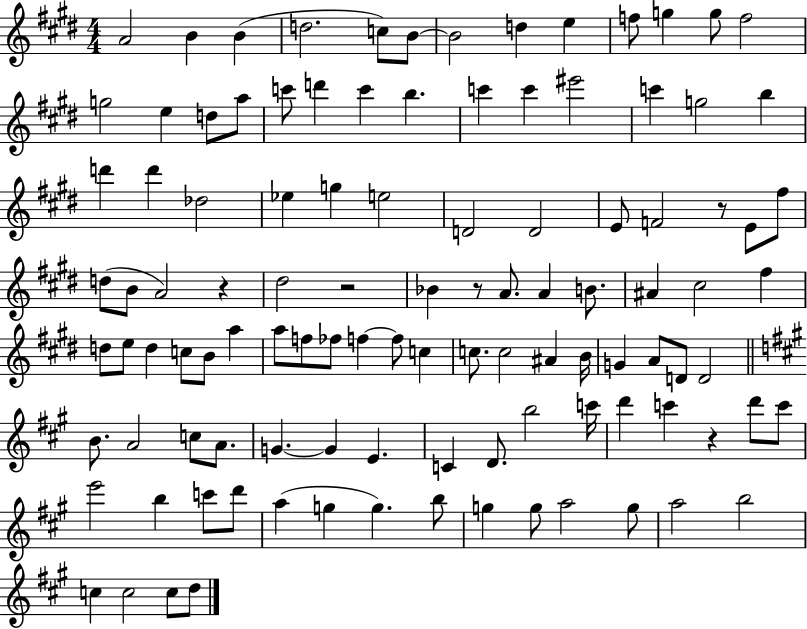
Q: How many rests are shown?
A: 5